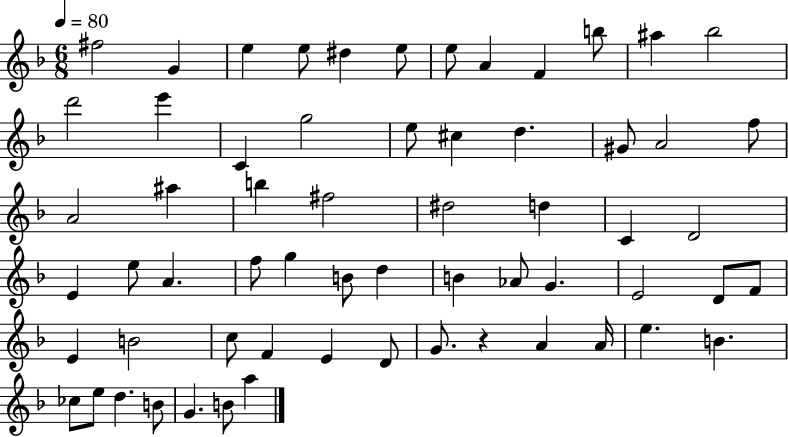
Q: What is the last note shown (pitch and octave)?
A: A5